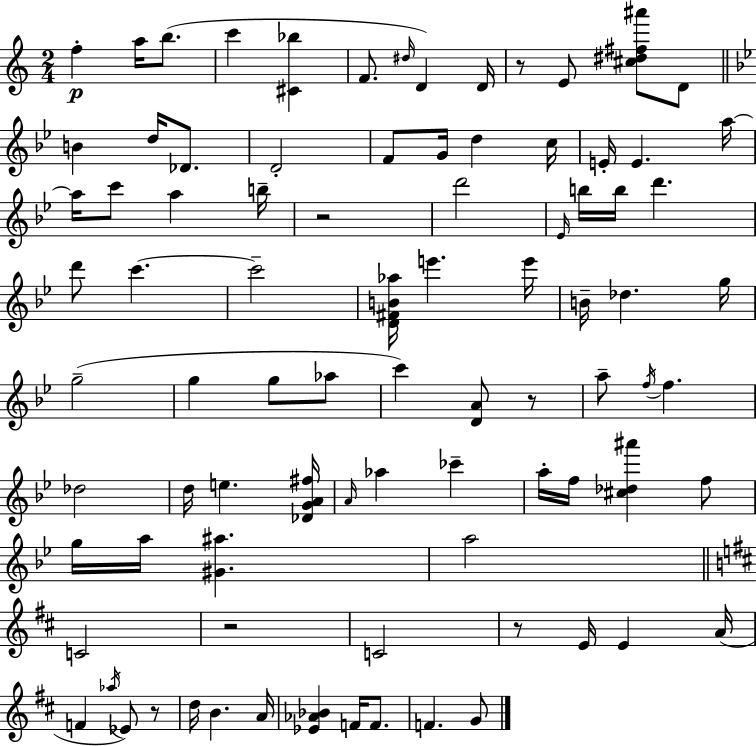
X:1
T:
M:2/4
L:1/8
K:Am
!p!.f2 a/2 (b3/2 | c'2 [^C_b]2 | F3/2 {^d/2} =D2) =D/2 | z E [^c^d^f^a'] =D ||
K:Bb
=B2 d/2 _D3/2 | .D4 | F G/2 d2 c/2 | .=E/2 =E3 a/2- |
a/2 c' a2 !tenuto!=b/2 | z4 | d'4 | {E/2} =b/2 =b/2 d'3 |
d' c'3- | !tenuto!c'4 | [D^F=B_a]/2 =e'3 =e'/2 | !tenuto!=B/2 _d3 g/2 |
(!tenuto!g4 | g2 g _a | c'2) [DA] z | !tenuto!a {/f/2} f3 |
_d4 | d/2 =e3 [_DGA^f]/2 | {A/2} _a2 !tenuto!_c'2 | .a/2 f/2 [^c_d^a']2 f |
g/2 a/2 [^G^a]3 | a4 ||
K:D
=C4 | z4 | =C4 | z E/2 E2 (A/2 |
=F2 {/_a/2} _E) z | d/2 B3 A/2 | [_E_A_B]2 =F/2 =F3/2 | =F3 G |]